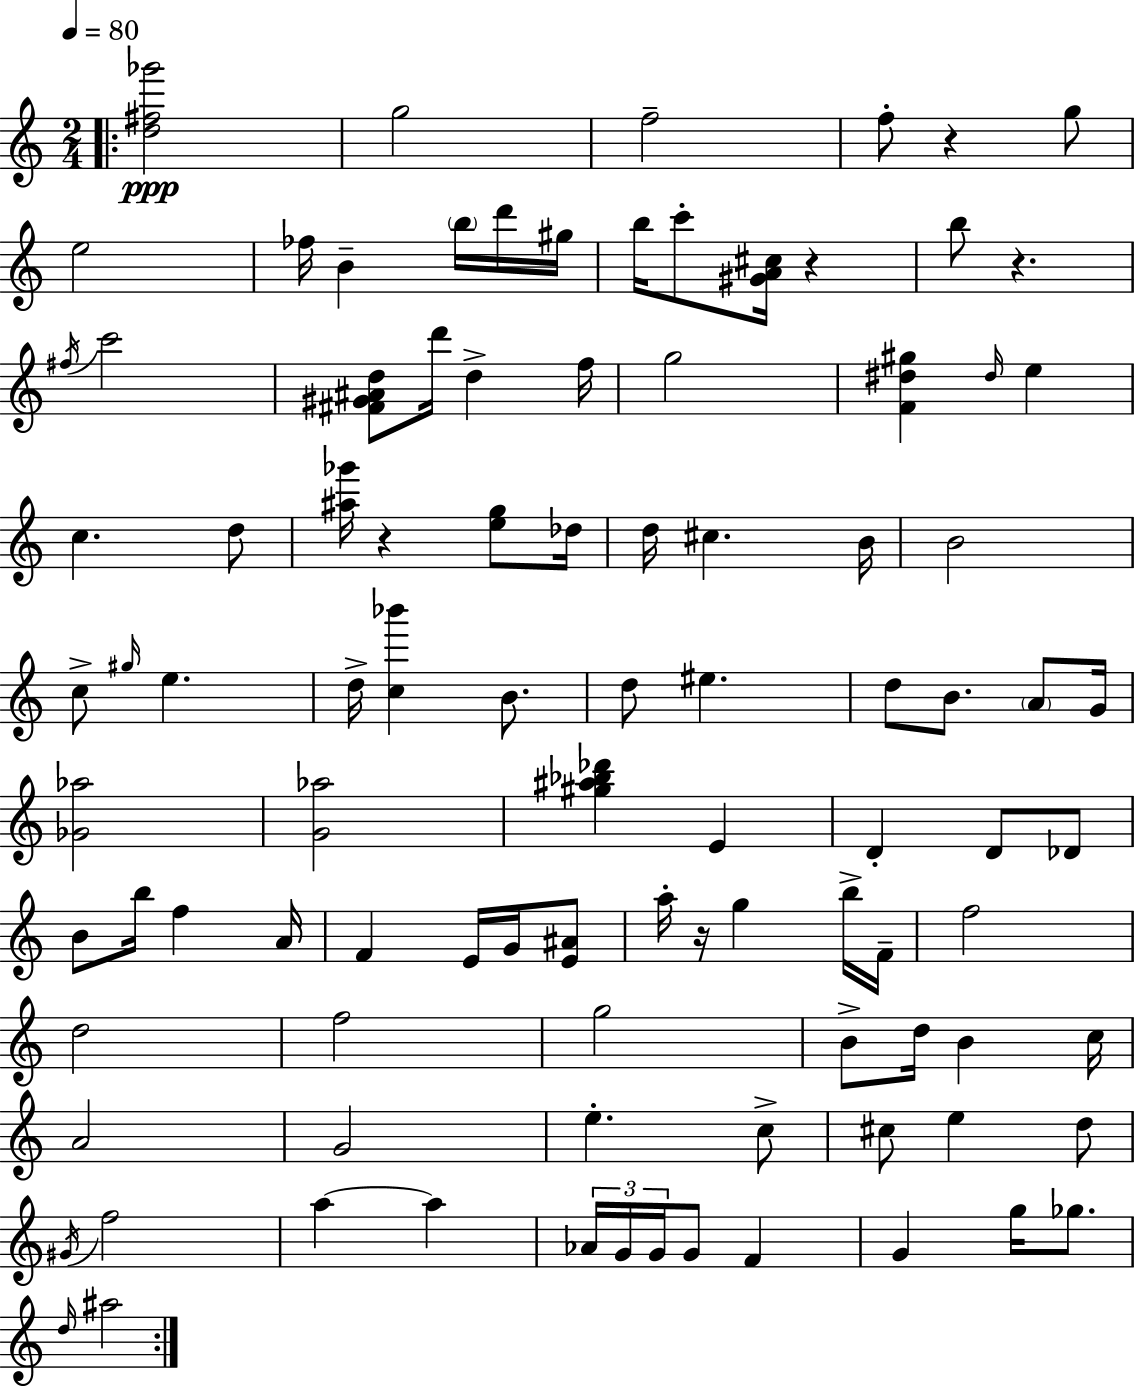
X:1
T:
M:2/4
L:1/8
Q:1/4=80
K:Am
|: !ppp![d^f_g']4 | g4 | !tenuto!f4 | .f z2 g |
e4 | _f/2 !tenuto!B2 b/2 d'/2 ^g/2 | b/2 .c' [^GA^c]/2 z2 | b z3 |
{/^f/2} c'4 | [^F^G^Ad] d'/2 !accent!d2 =f/2 | g4 | [F^d^g]2 {^d/2} e2 |
c3 d | [^a_g']/2 z2 [e=g] _d/2 | d/2 ^c3 B/2 | B4 |
!accent!c {^g/2} e3 | !accent!d/2 [c_b']2 =B3/2 | d ^e3 | d B3/2 A G/2 |
[_G_a]4 | [G_a]4 | [^g^a_b_d']2 E2 | .D2 D _D |
B b/2 f2 A/2 | F2 E/2 G/2 [E^A] | .a/2 z/2 g2 !accent!b/2 !tenuto!F/2 | f4 |
d4 | f4 | g4 | !accent!B d/2 B2 c/2 |
A4 | G4 | .e3 !accent!c | ^c e2 d |
{/^G/2} f4 | a2- a2 | (3_A/2 G/2 G/2 G F2 | G2 g/2 _g3/2 |
{d/2} ^a4 :|